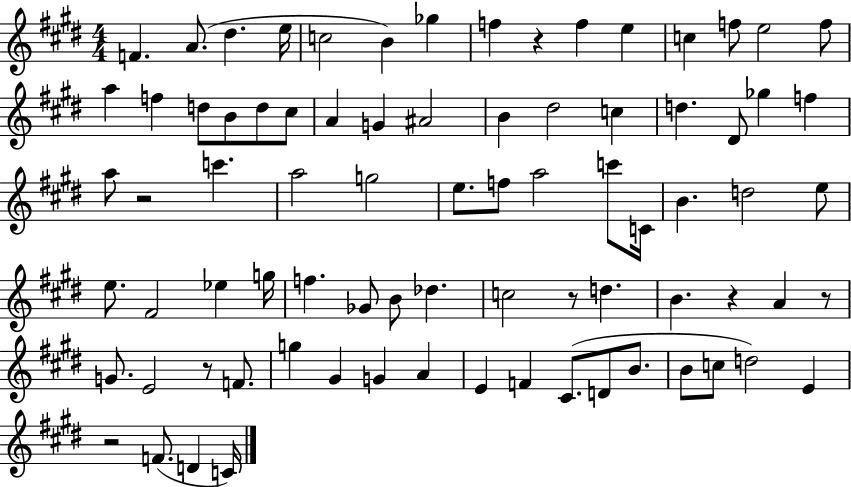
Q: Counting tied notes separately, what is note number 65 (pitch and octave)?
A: D4